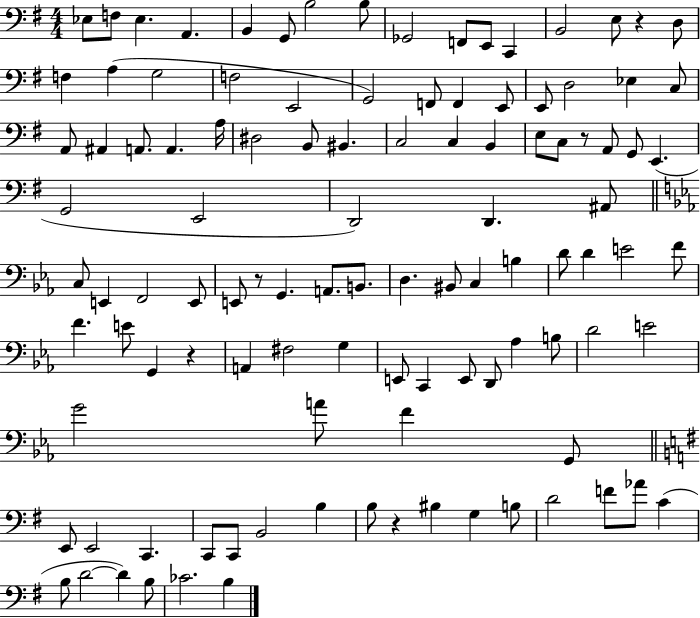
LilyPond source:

{
  \clef bass
  \numericTimeSignature
  \time 4/4
  \key g \major
  ees8 f8 ees4. a,4. | b,4 g,8 b2 b8 | ges,2 f,8 e,8 c,4 | b,2 e8 r4 d8 | \break f4 a4( g2 | f2 e,2 | g,2) f,8 f,4 e,8 | e,8 d2 ees4 c8 | \break a,8 ais,4 a,8. a,4. a16 | dis2 b,8 bis,4. | c2 c4 b,4 | e8 c8 r8 a,8 g,8 e,4.( | \break g,2 e,2 | d,2) d,4. ais,8 | \bar "||" \break \key c \minor c8 e,4 f,2 e,8 | e,8 r8 g,4. a,8. b,8. | d4. bis,8 c4 b4 | d'8 d'4 e'2 f'8 | \break f'4. e'8 g,4 r4 | a,4 fis2 g4 | e,8 c,4 e,8 d,8 aes4 b8 | d'2 e'2 | \break g'2 a'8 f'4 g,8 | \bar "||" \break \key e \minor e,8 e,2 c,4. | c,8 c,8 b,2 b4 | b8 r4 bis4 g4 b8 | d'2 f'8 aes'8 c'4( | \break b8 d'2~ d'4) b8 | ces'2. b4 | \bar "|."
}